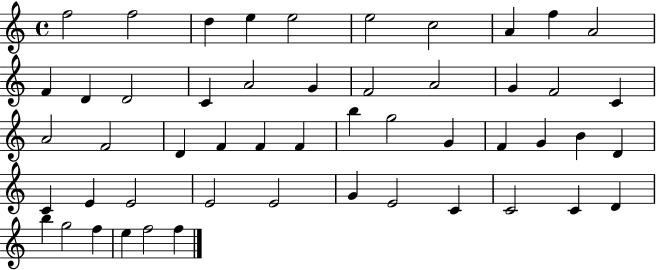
{
  \clef treble
  \time 4/4
  \defaultTimeSignature
  \key c \major
  f''2 f''2 | d''4 e''4 e''2 | e''2 c''2 | a'4 f''4 a'2 | \break f'4 d'4 d'2 | c'4 a'2 g'4 | f'2 a'2 | g'4 f'2 c'4 | \break a'2 f'2 | d'4 f'4 f'4 f'4 | b''4 g''2 g'4 | f'4 g'4 b'4 d'4 | \break c'4 e'4 e'2 | e'2 e'2 | g'4 e'2 c'4 | c'2 c'4 d'4 | \break b''4 g''2 f''4 | e''4 f''2 f''4 | \bar "|."
}